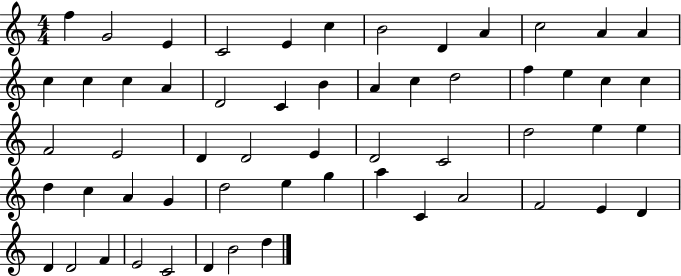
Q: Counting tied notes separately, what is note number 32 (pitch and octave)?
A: D4